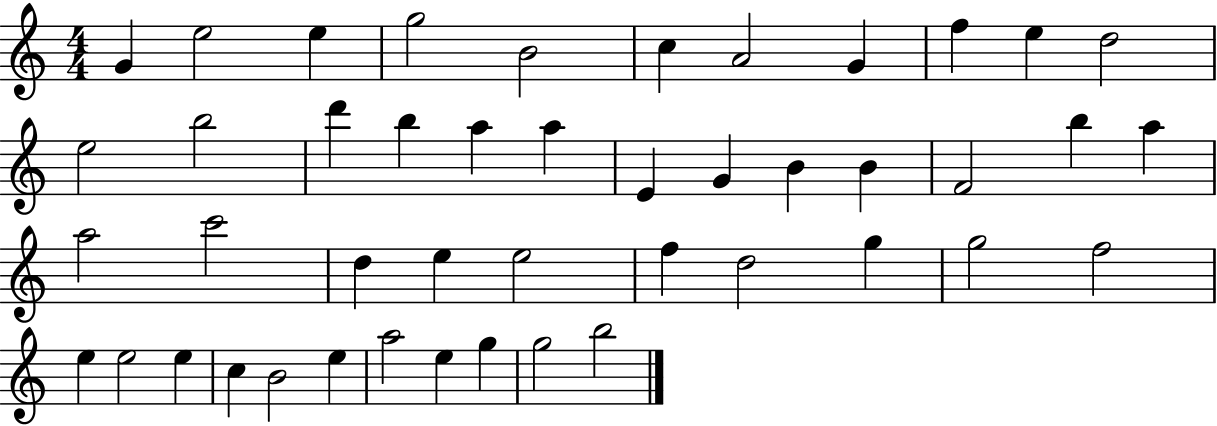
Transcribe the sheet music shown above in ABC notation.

X:1
T:
M:4/4
L:1/8
K:C
G2 e4 e2 | g4 B4 | c2 A4 G2 | f2 e2 d4 |
e4 b4 | d'2 b2 a2 a2 | E2 G2 B2 B2 | F4 b2 a2 |
a4 c'4 | d2 e2 e4 | f2 d4 g2 | g4 f4 |
e2 e4 e2 | c2 B4 e2 | a4 e2 g2 | g4 b4 |]